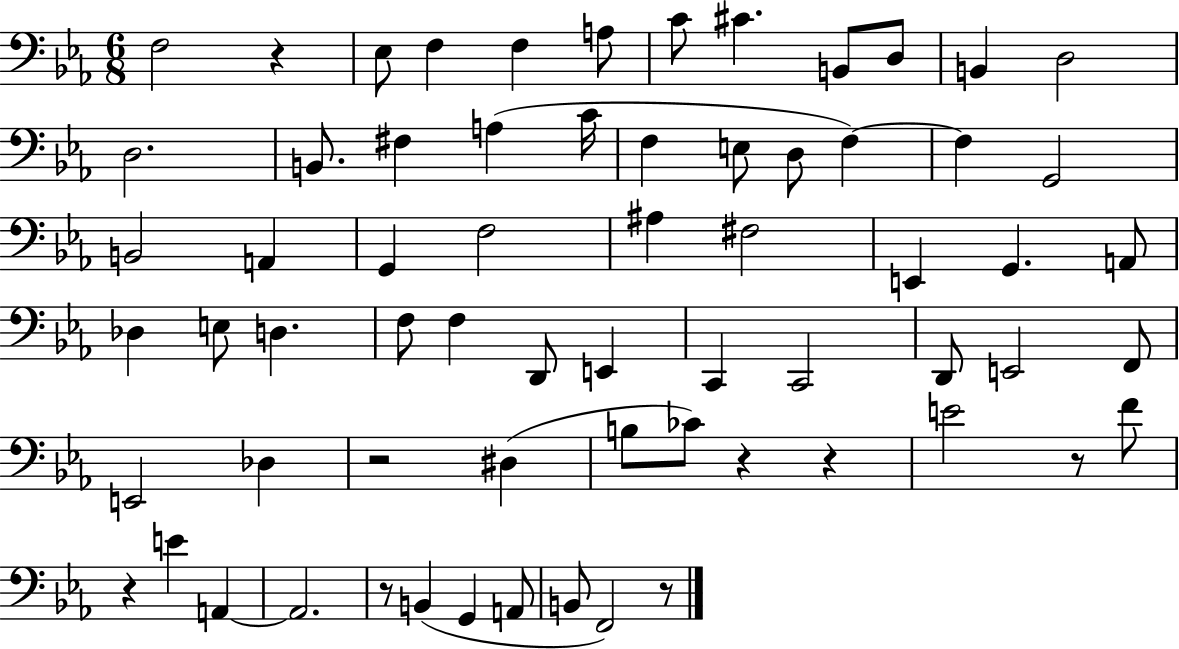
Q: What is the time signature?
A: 6/8